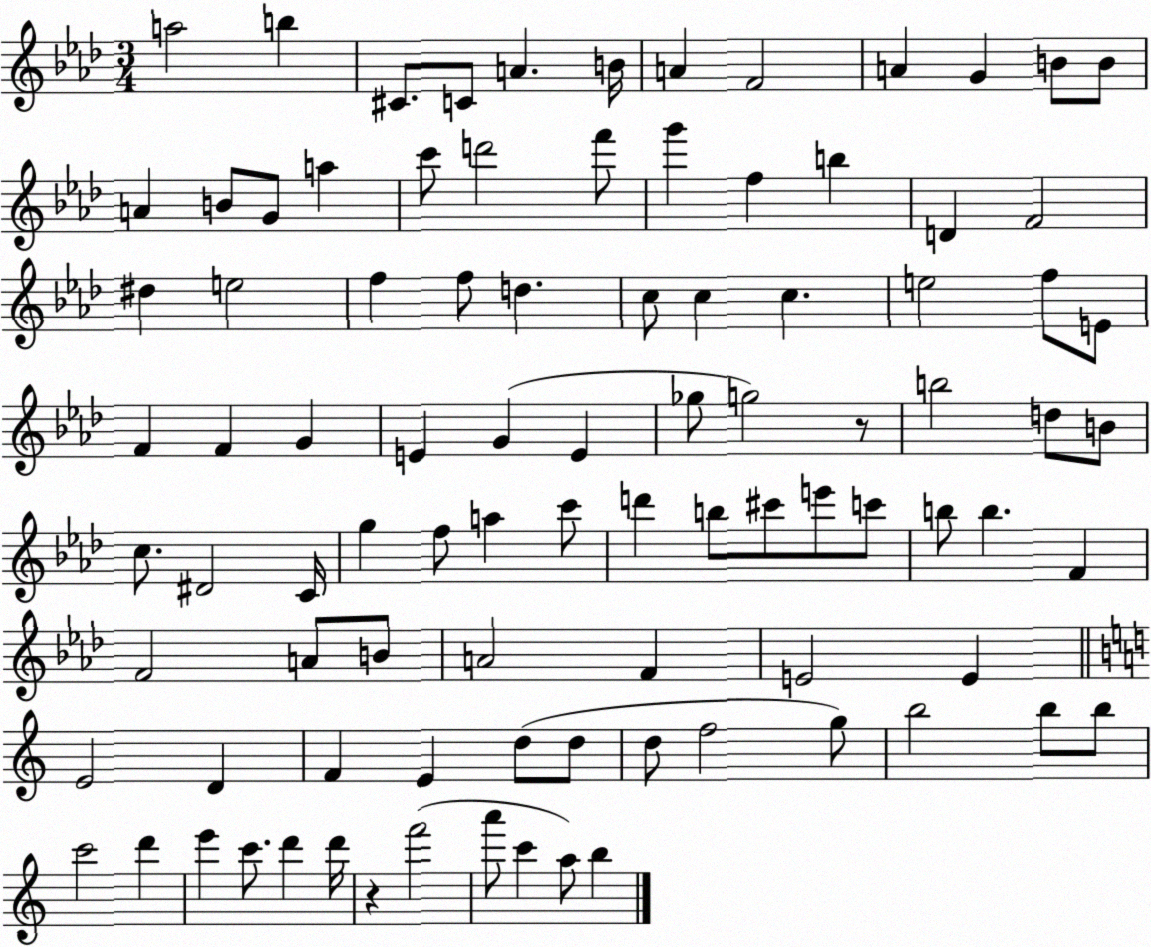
X:1
T:
M:3/4
L:1/8
K:Ab
=a4 =b2 | ^C3/2 =C =A3 =B/2 | =A2 F4 | =A2 G2 =B =B |
=A2 =B G =a2 | c' =d'4 f' | g'2 f2 =b2 | =D2 F4 |
^d2 =e4 | f2 f =d3 | c c2 c3 | =e4 f =E |
F2 F2 G2 | =E2 (G2 =E2 | _g =g4) z | =b4 =d =B |
c3/2 ^D4 C/2 | g2 f =a2 c' | =d'2 =b ^c' =e' =c' | =b =b3 F2 |
F4 =A =B | =A4 F2 | =E4 =E2 ||
K:C
E4 D2 | F2 E2 (d d | d f4 g) | b4 b b |
c'4 d'2 | e'2 c'3/2 d'2 d'/2 | z2 (f'4 | a' c'2 a) b2 |]